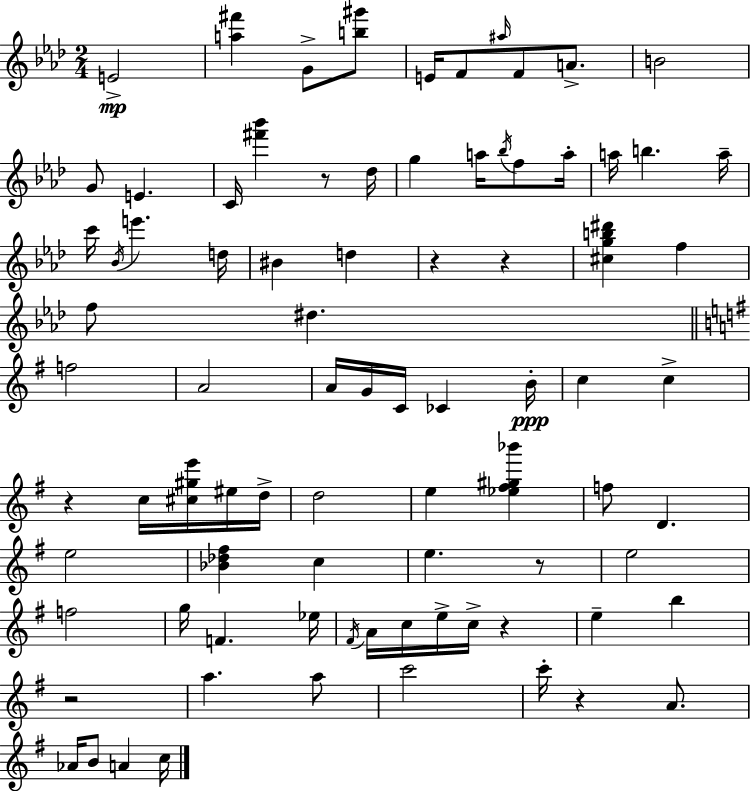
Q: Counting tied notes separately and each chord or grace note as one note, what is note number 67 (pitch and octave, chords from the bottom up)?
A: B5